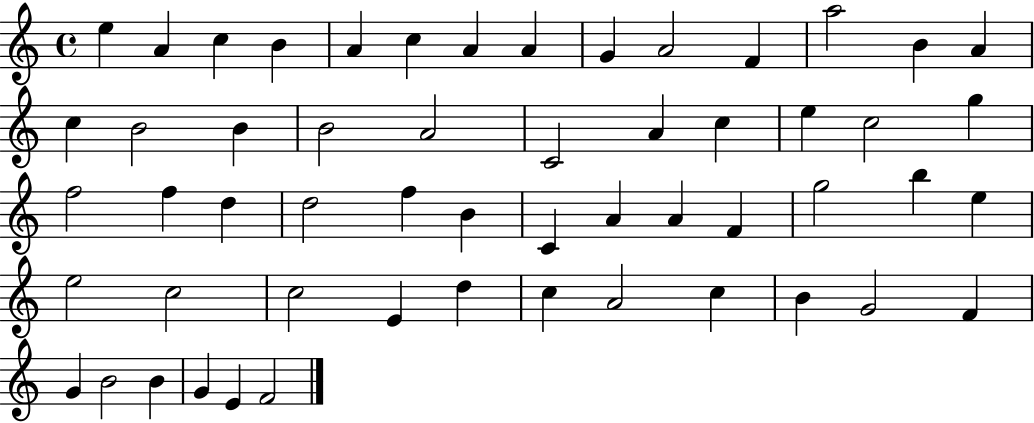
E5/q A4/q C5/q B4/q A4/q C5/q A4/q A4/q G4/q A4/h F4/q A5/h B4/q A4/q C5/q B4/h B4/q B4/h A4/h C4/h A4/q C5/q E5/q C5/h G5/q F5/h F5/q D5/q D5/h F5/q B4/q C4/q A4/q A4/q F4/q G5/h B5/q E5/q E5/h C5/h C5/h E4/q D5/q C5/q A4/h C5/q B4/q G4/h F4/q G4/q B4/h B4/q G4/q E4/q F4/h